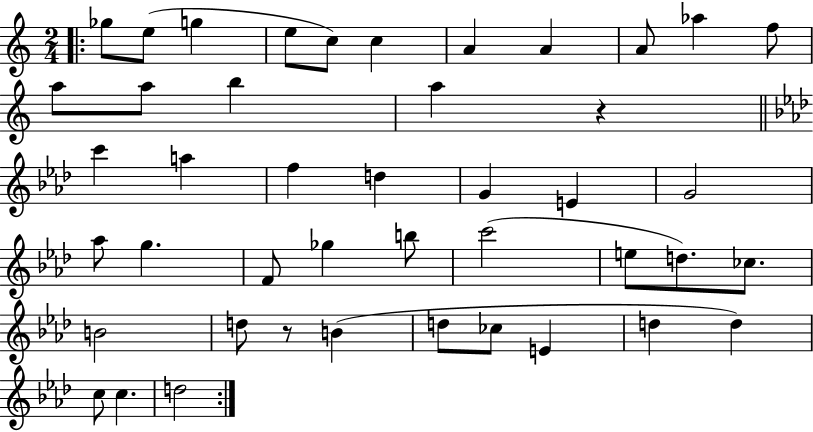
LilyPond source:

{
  \clef treble
  \numericTimeSignature
  \time 2/4
  \key c \major
  \repeat volta 2 { \bar ".|:" ges''8 e''8( g''4 | e''8 c''8) c''4 | a'4 a'4 | a'8 aes''4 f''8 | \break a''8 a''8 b''4 | a''4 r4 | \bar "||" \break \key aes \major c'''4 a''4 | f''4 d''4 | g'4 e'4 | g'2 | \break aes''8 g''4. | f'8 ges''4 b''8 | c'''2( | e''8 d''8.) ces''8. | \break b'2 | d''8 r8 b'4( | d''8 ces''8 e'4 | d''4 d''4) | \break c''8 c''4. | d''2 | }
}